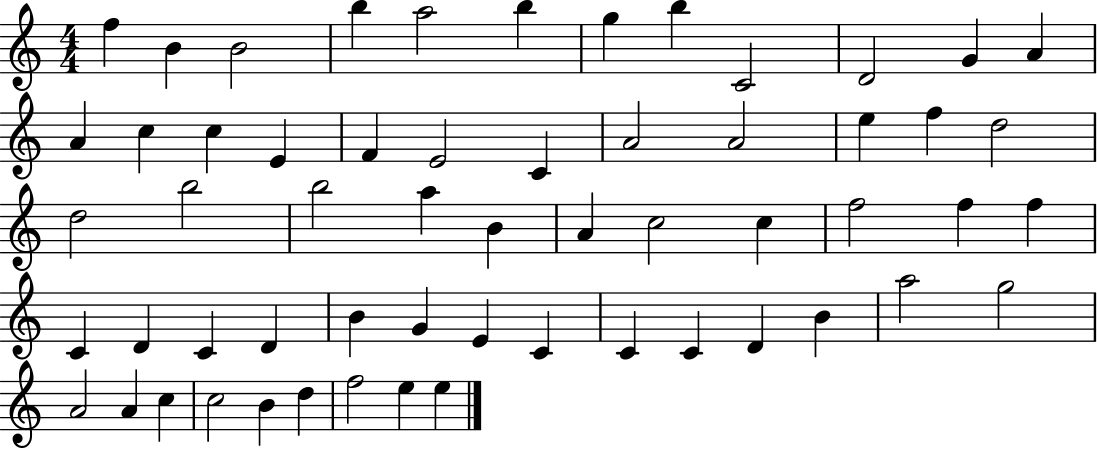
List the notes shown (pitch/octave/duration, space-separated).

F5/q B4/q B4/h B5/q A5/h B5/q G5/q B5/q C4/h D4/h G4/q A4/q A4/q C5/q C5/q E4/q F4/q E4/h C4/q A4/h A4/h E5/q F5/q D5/h D5/h B5/h B5/h A5/q B4/q A4/q C5/h C5/q F5/h F5/q F5/q C4/q D4/q C4/q D4/q B4/q G4/q E4/q C4/q C4/q C4/q D4/q B4/q A5/h G5/h A4/h A4/q C5/q C5/h B4/q D5/q F5/h E5/q E5/q